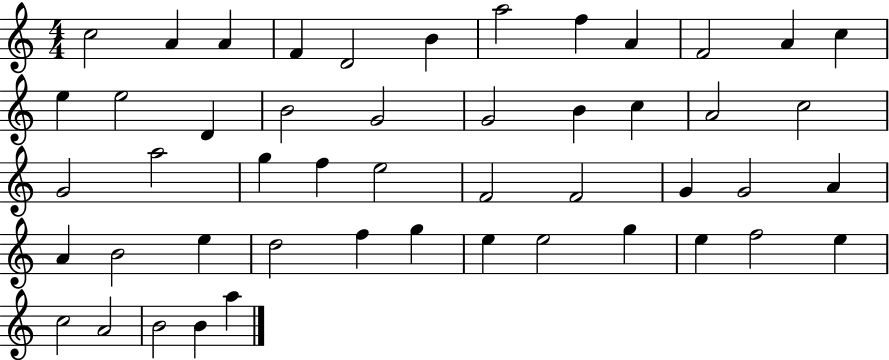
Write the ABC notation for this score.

X:1
T:
M:4/4
L:1/8
K:C
c4 A2 A2 | F2 D4 B2 | a4 f2 A2 | F4 A2 c2 |
e2 e4 D2 | B4 G4 | G4 B2 c2 | A4 c4 |
G4 a4 | g2 f2 e4 | F4 F4 | G2 G4 A2 |
A2 B4 e2 | d4 f2 g2 | e2 e4 g2 | e2 f4 e2 |
c4 A4 | B4 B2 a2 |]